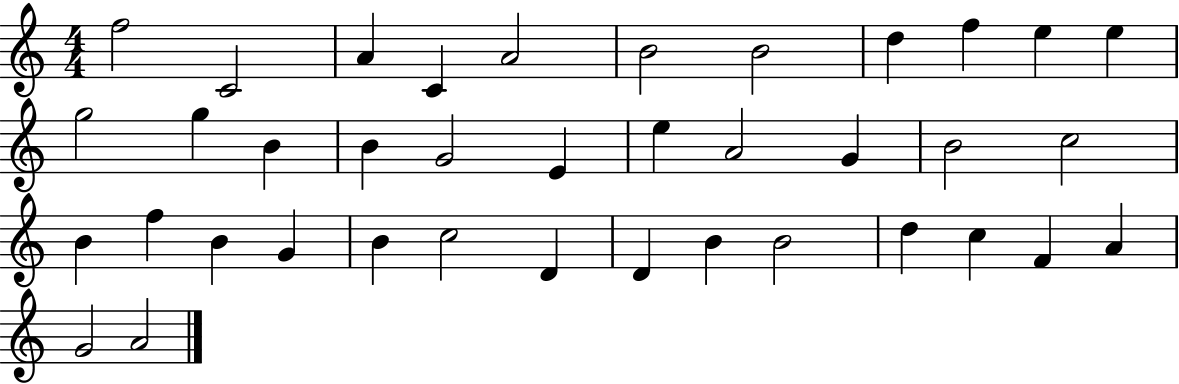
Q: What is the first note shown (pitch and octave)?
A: F5